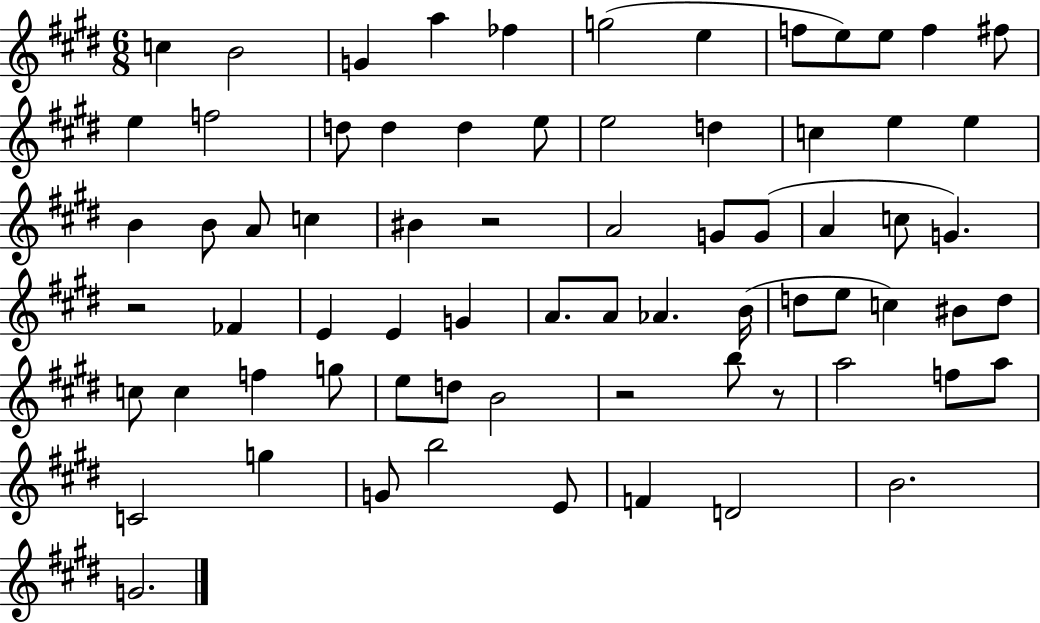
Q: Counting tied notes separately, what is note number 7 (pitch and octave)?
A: E5